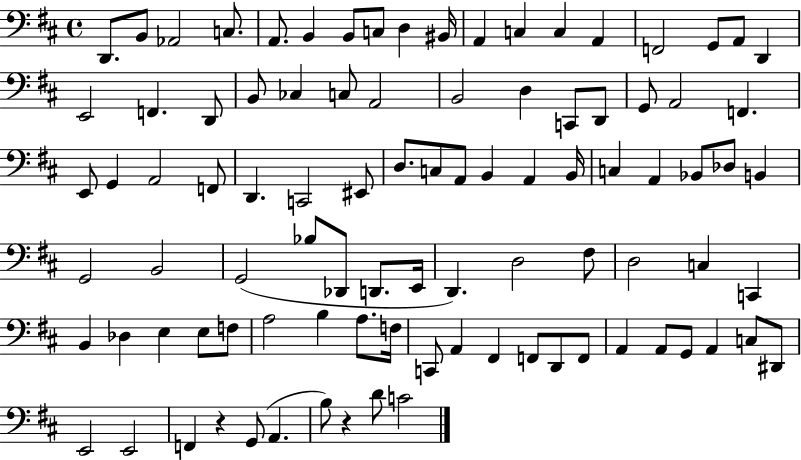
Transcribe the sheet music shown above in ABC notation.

X:1
T:
M:C
L:1/8
K:D clef=bass
D,,3/2 B,, _A,,4 =C,3/2 | A,,3/2 B,,2 B,, =C, D,2 ^B,,/2 | A,,2 =C,2 =C,2 A,,2 | =F,,4 G,, A,, D,,2 |
E,,4 =F,,3 D,, | B,, _C,2 =C, A,,4 | B,,4 D,2 =C,, D,, | G,, A,,4 =F,,3 |
E,, G,,2 A,,4 =F,, | D,,3 =C,,4 ^E,, | D,3/2 =C, A,, B,,2 A,,2 B,,/2 | =C,2 A,,2 _B,, _D, =B,,2 |
G,,4 B,,4 | (G,,4 _B, _D,, =D,,3/2 E,,/2 | D,,3) D,4 F, | D,4 =C,2 =C,,2 |
B,,2 _D,2 E,2 E, =F, | A,4 B,2 A,3/2 =F,/2 | =C,, A,,2 F,,2 =F,, D,, =F,, | A,,2 A,, G,, A,,2 =C, ^D,, |
E,,4 E,,4 | =F,,2 z2 (G,, A,,3 | B,) z2 D =C4 |]